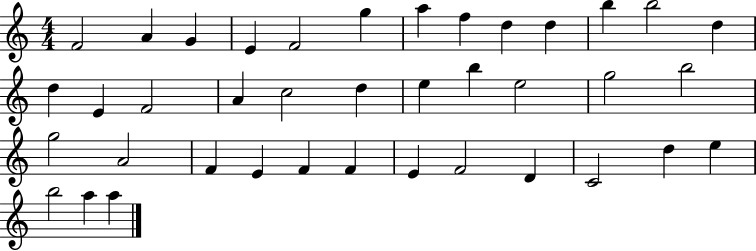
F4/h A4/q G4/q E4/q F4/h G5/q A5/q F5/q D5/q D5/q B5/q B5/h D5/q D5/q E4/q F4/h A4/q C5/h D5/q E5/q B5/q E5/h G5/h B5/h G5/h A4/h F4/q E4/q F4/q F4/q E4/q F4/h D4/q C4/h D5/q E5/q B5/h A5/q A5/q